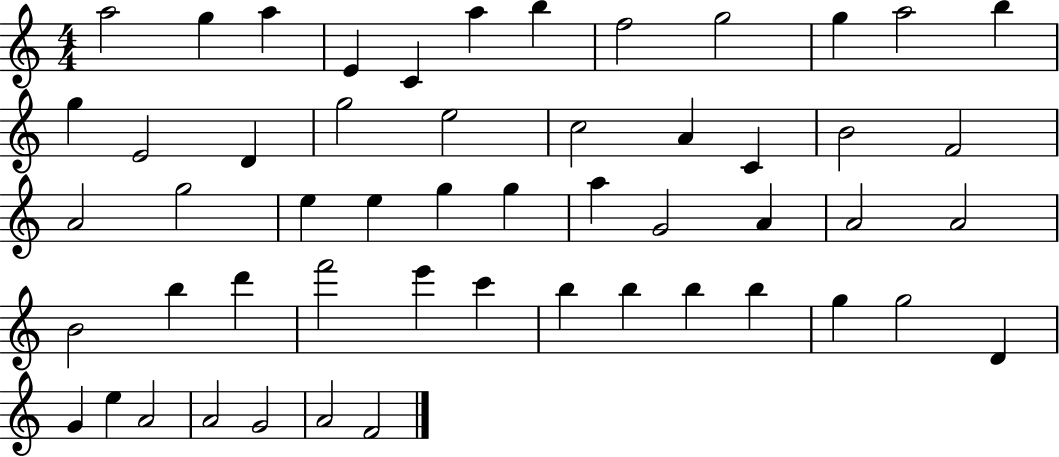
A5/h G5/q A5/q E4/q C4/q A5/q B5/q F5/h G5/h G5/q A5/h B5/q G5/q E4/h D4/q G5/h E5/h C5/h A4/q C4/q B4/h F4/h A4/h G5/h E5/q E5/q G5/q G5/q A5/q G4/h A4/q A4/h A4/h B4/h B5/q D6/q F6/h E6/q C6/q B5/q B5/q B5/q B5/q G5/q G5/h D4/q G4/q E5/q A4/h A4/h G4/h A4/h F4/h